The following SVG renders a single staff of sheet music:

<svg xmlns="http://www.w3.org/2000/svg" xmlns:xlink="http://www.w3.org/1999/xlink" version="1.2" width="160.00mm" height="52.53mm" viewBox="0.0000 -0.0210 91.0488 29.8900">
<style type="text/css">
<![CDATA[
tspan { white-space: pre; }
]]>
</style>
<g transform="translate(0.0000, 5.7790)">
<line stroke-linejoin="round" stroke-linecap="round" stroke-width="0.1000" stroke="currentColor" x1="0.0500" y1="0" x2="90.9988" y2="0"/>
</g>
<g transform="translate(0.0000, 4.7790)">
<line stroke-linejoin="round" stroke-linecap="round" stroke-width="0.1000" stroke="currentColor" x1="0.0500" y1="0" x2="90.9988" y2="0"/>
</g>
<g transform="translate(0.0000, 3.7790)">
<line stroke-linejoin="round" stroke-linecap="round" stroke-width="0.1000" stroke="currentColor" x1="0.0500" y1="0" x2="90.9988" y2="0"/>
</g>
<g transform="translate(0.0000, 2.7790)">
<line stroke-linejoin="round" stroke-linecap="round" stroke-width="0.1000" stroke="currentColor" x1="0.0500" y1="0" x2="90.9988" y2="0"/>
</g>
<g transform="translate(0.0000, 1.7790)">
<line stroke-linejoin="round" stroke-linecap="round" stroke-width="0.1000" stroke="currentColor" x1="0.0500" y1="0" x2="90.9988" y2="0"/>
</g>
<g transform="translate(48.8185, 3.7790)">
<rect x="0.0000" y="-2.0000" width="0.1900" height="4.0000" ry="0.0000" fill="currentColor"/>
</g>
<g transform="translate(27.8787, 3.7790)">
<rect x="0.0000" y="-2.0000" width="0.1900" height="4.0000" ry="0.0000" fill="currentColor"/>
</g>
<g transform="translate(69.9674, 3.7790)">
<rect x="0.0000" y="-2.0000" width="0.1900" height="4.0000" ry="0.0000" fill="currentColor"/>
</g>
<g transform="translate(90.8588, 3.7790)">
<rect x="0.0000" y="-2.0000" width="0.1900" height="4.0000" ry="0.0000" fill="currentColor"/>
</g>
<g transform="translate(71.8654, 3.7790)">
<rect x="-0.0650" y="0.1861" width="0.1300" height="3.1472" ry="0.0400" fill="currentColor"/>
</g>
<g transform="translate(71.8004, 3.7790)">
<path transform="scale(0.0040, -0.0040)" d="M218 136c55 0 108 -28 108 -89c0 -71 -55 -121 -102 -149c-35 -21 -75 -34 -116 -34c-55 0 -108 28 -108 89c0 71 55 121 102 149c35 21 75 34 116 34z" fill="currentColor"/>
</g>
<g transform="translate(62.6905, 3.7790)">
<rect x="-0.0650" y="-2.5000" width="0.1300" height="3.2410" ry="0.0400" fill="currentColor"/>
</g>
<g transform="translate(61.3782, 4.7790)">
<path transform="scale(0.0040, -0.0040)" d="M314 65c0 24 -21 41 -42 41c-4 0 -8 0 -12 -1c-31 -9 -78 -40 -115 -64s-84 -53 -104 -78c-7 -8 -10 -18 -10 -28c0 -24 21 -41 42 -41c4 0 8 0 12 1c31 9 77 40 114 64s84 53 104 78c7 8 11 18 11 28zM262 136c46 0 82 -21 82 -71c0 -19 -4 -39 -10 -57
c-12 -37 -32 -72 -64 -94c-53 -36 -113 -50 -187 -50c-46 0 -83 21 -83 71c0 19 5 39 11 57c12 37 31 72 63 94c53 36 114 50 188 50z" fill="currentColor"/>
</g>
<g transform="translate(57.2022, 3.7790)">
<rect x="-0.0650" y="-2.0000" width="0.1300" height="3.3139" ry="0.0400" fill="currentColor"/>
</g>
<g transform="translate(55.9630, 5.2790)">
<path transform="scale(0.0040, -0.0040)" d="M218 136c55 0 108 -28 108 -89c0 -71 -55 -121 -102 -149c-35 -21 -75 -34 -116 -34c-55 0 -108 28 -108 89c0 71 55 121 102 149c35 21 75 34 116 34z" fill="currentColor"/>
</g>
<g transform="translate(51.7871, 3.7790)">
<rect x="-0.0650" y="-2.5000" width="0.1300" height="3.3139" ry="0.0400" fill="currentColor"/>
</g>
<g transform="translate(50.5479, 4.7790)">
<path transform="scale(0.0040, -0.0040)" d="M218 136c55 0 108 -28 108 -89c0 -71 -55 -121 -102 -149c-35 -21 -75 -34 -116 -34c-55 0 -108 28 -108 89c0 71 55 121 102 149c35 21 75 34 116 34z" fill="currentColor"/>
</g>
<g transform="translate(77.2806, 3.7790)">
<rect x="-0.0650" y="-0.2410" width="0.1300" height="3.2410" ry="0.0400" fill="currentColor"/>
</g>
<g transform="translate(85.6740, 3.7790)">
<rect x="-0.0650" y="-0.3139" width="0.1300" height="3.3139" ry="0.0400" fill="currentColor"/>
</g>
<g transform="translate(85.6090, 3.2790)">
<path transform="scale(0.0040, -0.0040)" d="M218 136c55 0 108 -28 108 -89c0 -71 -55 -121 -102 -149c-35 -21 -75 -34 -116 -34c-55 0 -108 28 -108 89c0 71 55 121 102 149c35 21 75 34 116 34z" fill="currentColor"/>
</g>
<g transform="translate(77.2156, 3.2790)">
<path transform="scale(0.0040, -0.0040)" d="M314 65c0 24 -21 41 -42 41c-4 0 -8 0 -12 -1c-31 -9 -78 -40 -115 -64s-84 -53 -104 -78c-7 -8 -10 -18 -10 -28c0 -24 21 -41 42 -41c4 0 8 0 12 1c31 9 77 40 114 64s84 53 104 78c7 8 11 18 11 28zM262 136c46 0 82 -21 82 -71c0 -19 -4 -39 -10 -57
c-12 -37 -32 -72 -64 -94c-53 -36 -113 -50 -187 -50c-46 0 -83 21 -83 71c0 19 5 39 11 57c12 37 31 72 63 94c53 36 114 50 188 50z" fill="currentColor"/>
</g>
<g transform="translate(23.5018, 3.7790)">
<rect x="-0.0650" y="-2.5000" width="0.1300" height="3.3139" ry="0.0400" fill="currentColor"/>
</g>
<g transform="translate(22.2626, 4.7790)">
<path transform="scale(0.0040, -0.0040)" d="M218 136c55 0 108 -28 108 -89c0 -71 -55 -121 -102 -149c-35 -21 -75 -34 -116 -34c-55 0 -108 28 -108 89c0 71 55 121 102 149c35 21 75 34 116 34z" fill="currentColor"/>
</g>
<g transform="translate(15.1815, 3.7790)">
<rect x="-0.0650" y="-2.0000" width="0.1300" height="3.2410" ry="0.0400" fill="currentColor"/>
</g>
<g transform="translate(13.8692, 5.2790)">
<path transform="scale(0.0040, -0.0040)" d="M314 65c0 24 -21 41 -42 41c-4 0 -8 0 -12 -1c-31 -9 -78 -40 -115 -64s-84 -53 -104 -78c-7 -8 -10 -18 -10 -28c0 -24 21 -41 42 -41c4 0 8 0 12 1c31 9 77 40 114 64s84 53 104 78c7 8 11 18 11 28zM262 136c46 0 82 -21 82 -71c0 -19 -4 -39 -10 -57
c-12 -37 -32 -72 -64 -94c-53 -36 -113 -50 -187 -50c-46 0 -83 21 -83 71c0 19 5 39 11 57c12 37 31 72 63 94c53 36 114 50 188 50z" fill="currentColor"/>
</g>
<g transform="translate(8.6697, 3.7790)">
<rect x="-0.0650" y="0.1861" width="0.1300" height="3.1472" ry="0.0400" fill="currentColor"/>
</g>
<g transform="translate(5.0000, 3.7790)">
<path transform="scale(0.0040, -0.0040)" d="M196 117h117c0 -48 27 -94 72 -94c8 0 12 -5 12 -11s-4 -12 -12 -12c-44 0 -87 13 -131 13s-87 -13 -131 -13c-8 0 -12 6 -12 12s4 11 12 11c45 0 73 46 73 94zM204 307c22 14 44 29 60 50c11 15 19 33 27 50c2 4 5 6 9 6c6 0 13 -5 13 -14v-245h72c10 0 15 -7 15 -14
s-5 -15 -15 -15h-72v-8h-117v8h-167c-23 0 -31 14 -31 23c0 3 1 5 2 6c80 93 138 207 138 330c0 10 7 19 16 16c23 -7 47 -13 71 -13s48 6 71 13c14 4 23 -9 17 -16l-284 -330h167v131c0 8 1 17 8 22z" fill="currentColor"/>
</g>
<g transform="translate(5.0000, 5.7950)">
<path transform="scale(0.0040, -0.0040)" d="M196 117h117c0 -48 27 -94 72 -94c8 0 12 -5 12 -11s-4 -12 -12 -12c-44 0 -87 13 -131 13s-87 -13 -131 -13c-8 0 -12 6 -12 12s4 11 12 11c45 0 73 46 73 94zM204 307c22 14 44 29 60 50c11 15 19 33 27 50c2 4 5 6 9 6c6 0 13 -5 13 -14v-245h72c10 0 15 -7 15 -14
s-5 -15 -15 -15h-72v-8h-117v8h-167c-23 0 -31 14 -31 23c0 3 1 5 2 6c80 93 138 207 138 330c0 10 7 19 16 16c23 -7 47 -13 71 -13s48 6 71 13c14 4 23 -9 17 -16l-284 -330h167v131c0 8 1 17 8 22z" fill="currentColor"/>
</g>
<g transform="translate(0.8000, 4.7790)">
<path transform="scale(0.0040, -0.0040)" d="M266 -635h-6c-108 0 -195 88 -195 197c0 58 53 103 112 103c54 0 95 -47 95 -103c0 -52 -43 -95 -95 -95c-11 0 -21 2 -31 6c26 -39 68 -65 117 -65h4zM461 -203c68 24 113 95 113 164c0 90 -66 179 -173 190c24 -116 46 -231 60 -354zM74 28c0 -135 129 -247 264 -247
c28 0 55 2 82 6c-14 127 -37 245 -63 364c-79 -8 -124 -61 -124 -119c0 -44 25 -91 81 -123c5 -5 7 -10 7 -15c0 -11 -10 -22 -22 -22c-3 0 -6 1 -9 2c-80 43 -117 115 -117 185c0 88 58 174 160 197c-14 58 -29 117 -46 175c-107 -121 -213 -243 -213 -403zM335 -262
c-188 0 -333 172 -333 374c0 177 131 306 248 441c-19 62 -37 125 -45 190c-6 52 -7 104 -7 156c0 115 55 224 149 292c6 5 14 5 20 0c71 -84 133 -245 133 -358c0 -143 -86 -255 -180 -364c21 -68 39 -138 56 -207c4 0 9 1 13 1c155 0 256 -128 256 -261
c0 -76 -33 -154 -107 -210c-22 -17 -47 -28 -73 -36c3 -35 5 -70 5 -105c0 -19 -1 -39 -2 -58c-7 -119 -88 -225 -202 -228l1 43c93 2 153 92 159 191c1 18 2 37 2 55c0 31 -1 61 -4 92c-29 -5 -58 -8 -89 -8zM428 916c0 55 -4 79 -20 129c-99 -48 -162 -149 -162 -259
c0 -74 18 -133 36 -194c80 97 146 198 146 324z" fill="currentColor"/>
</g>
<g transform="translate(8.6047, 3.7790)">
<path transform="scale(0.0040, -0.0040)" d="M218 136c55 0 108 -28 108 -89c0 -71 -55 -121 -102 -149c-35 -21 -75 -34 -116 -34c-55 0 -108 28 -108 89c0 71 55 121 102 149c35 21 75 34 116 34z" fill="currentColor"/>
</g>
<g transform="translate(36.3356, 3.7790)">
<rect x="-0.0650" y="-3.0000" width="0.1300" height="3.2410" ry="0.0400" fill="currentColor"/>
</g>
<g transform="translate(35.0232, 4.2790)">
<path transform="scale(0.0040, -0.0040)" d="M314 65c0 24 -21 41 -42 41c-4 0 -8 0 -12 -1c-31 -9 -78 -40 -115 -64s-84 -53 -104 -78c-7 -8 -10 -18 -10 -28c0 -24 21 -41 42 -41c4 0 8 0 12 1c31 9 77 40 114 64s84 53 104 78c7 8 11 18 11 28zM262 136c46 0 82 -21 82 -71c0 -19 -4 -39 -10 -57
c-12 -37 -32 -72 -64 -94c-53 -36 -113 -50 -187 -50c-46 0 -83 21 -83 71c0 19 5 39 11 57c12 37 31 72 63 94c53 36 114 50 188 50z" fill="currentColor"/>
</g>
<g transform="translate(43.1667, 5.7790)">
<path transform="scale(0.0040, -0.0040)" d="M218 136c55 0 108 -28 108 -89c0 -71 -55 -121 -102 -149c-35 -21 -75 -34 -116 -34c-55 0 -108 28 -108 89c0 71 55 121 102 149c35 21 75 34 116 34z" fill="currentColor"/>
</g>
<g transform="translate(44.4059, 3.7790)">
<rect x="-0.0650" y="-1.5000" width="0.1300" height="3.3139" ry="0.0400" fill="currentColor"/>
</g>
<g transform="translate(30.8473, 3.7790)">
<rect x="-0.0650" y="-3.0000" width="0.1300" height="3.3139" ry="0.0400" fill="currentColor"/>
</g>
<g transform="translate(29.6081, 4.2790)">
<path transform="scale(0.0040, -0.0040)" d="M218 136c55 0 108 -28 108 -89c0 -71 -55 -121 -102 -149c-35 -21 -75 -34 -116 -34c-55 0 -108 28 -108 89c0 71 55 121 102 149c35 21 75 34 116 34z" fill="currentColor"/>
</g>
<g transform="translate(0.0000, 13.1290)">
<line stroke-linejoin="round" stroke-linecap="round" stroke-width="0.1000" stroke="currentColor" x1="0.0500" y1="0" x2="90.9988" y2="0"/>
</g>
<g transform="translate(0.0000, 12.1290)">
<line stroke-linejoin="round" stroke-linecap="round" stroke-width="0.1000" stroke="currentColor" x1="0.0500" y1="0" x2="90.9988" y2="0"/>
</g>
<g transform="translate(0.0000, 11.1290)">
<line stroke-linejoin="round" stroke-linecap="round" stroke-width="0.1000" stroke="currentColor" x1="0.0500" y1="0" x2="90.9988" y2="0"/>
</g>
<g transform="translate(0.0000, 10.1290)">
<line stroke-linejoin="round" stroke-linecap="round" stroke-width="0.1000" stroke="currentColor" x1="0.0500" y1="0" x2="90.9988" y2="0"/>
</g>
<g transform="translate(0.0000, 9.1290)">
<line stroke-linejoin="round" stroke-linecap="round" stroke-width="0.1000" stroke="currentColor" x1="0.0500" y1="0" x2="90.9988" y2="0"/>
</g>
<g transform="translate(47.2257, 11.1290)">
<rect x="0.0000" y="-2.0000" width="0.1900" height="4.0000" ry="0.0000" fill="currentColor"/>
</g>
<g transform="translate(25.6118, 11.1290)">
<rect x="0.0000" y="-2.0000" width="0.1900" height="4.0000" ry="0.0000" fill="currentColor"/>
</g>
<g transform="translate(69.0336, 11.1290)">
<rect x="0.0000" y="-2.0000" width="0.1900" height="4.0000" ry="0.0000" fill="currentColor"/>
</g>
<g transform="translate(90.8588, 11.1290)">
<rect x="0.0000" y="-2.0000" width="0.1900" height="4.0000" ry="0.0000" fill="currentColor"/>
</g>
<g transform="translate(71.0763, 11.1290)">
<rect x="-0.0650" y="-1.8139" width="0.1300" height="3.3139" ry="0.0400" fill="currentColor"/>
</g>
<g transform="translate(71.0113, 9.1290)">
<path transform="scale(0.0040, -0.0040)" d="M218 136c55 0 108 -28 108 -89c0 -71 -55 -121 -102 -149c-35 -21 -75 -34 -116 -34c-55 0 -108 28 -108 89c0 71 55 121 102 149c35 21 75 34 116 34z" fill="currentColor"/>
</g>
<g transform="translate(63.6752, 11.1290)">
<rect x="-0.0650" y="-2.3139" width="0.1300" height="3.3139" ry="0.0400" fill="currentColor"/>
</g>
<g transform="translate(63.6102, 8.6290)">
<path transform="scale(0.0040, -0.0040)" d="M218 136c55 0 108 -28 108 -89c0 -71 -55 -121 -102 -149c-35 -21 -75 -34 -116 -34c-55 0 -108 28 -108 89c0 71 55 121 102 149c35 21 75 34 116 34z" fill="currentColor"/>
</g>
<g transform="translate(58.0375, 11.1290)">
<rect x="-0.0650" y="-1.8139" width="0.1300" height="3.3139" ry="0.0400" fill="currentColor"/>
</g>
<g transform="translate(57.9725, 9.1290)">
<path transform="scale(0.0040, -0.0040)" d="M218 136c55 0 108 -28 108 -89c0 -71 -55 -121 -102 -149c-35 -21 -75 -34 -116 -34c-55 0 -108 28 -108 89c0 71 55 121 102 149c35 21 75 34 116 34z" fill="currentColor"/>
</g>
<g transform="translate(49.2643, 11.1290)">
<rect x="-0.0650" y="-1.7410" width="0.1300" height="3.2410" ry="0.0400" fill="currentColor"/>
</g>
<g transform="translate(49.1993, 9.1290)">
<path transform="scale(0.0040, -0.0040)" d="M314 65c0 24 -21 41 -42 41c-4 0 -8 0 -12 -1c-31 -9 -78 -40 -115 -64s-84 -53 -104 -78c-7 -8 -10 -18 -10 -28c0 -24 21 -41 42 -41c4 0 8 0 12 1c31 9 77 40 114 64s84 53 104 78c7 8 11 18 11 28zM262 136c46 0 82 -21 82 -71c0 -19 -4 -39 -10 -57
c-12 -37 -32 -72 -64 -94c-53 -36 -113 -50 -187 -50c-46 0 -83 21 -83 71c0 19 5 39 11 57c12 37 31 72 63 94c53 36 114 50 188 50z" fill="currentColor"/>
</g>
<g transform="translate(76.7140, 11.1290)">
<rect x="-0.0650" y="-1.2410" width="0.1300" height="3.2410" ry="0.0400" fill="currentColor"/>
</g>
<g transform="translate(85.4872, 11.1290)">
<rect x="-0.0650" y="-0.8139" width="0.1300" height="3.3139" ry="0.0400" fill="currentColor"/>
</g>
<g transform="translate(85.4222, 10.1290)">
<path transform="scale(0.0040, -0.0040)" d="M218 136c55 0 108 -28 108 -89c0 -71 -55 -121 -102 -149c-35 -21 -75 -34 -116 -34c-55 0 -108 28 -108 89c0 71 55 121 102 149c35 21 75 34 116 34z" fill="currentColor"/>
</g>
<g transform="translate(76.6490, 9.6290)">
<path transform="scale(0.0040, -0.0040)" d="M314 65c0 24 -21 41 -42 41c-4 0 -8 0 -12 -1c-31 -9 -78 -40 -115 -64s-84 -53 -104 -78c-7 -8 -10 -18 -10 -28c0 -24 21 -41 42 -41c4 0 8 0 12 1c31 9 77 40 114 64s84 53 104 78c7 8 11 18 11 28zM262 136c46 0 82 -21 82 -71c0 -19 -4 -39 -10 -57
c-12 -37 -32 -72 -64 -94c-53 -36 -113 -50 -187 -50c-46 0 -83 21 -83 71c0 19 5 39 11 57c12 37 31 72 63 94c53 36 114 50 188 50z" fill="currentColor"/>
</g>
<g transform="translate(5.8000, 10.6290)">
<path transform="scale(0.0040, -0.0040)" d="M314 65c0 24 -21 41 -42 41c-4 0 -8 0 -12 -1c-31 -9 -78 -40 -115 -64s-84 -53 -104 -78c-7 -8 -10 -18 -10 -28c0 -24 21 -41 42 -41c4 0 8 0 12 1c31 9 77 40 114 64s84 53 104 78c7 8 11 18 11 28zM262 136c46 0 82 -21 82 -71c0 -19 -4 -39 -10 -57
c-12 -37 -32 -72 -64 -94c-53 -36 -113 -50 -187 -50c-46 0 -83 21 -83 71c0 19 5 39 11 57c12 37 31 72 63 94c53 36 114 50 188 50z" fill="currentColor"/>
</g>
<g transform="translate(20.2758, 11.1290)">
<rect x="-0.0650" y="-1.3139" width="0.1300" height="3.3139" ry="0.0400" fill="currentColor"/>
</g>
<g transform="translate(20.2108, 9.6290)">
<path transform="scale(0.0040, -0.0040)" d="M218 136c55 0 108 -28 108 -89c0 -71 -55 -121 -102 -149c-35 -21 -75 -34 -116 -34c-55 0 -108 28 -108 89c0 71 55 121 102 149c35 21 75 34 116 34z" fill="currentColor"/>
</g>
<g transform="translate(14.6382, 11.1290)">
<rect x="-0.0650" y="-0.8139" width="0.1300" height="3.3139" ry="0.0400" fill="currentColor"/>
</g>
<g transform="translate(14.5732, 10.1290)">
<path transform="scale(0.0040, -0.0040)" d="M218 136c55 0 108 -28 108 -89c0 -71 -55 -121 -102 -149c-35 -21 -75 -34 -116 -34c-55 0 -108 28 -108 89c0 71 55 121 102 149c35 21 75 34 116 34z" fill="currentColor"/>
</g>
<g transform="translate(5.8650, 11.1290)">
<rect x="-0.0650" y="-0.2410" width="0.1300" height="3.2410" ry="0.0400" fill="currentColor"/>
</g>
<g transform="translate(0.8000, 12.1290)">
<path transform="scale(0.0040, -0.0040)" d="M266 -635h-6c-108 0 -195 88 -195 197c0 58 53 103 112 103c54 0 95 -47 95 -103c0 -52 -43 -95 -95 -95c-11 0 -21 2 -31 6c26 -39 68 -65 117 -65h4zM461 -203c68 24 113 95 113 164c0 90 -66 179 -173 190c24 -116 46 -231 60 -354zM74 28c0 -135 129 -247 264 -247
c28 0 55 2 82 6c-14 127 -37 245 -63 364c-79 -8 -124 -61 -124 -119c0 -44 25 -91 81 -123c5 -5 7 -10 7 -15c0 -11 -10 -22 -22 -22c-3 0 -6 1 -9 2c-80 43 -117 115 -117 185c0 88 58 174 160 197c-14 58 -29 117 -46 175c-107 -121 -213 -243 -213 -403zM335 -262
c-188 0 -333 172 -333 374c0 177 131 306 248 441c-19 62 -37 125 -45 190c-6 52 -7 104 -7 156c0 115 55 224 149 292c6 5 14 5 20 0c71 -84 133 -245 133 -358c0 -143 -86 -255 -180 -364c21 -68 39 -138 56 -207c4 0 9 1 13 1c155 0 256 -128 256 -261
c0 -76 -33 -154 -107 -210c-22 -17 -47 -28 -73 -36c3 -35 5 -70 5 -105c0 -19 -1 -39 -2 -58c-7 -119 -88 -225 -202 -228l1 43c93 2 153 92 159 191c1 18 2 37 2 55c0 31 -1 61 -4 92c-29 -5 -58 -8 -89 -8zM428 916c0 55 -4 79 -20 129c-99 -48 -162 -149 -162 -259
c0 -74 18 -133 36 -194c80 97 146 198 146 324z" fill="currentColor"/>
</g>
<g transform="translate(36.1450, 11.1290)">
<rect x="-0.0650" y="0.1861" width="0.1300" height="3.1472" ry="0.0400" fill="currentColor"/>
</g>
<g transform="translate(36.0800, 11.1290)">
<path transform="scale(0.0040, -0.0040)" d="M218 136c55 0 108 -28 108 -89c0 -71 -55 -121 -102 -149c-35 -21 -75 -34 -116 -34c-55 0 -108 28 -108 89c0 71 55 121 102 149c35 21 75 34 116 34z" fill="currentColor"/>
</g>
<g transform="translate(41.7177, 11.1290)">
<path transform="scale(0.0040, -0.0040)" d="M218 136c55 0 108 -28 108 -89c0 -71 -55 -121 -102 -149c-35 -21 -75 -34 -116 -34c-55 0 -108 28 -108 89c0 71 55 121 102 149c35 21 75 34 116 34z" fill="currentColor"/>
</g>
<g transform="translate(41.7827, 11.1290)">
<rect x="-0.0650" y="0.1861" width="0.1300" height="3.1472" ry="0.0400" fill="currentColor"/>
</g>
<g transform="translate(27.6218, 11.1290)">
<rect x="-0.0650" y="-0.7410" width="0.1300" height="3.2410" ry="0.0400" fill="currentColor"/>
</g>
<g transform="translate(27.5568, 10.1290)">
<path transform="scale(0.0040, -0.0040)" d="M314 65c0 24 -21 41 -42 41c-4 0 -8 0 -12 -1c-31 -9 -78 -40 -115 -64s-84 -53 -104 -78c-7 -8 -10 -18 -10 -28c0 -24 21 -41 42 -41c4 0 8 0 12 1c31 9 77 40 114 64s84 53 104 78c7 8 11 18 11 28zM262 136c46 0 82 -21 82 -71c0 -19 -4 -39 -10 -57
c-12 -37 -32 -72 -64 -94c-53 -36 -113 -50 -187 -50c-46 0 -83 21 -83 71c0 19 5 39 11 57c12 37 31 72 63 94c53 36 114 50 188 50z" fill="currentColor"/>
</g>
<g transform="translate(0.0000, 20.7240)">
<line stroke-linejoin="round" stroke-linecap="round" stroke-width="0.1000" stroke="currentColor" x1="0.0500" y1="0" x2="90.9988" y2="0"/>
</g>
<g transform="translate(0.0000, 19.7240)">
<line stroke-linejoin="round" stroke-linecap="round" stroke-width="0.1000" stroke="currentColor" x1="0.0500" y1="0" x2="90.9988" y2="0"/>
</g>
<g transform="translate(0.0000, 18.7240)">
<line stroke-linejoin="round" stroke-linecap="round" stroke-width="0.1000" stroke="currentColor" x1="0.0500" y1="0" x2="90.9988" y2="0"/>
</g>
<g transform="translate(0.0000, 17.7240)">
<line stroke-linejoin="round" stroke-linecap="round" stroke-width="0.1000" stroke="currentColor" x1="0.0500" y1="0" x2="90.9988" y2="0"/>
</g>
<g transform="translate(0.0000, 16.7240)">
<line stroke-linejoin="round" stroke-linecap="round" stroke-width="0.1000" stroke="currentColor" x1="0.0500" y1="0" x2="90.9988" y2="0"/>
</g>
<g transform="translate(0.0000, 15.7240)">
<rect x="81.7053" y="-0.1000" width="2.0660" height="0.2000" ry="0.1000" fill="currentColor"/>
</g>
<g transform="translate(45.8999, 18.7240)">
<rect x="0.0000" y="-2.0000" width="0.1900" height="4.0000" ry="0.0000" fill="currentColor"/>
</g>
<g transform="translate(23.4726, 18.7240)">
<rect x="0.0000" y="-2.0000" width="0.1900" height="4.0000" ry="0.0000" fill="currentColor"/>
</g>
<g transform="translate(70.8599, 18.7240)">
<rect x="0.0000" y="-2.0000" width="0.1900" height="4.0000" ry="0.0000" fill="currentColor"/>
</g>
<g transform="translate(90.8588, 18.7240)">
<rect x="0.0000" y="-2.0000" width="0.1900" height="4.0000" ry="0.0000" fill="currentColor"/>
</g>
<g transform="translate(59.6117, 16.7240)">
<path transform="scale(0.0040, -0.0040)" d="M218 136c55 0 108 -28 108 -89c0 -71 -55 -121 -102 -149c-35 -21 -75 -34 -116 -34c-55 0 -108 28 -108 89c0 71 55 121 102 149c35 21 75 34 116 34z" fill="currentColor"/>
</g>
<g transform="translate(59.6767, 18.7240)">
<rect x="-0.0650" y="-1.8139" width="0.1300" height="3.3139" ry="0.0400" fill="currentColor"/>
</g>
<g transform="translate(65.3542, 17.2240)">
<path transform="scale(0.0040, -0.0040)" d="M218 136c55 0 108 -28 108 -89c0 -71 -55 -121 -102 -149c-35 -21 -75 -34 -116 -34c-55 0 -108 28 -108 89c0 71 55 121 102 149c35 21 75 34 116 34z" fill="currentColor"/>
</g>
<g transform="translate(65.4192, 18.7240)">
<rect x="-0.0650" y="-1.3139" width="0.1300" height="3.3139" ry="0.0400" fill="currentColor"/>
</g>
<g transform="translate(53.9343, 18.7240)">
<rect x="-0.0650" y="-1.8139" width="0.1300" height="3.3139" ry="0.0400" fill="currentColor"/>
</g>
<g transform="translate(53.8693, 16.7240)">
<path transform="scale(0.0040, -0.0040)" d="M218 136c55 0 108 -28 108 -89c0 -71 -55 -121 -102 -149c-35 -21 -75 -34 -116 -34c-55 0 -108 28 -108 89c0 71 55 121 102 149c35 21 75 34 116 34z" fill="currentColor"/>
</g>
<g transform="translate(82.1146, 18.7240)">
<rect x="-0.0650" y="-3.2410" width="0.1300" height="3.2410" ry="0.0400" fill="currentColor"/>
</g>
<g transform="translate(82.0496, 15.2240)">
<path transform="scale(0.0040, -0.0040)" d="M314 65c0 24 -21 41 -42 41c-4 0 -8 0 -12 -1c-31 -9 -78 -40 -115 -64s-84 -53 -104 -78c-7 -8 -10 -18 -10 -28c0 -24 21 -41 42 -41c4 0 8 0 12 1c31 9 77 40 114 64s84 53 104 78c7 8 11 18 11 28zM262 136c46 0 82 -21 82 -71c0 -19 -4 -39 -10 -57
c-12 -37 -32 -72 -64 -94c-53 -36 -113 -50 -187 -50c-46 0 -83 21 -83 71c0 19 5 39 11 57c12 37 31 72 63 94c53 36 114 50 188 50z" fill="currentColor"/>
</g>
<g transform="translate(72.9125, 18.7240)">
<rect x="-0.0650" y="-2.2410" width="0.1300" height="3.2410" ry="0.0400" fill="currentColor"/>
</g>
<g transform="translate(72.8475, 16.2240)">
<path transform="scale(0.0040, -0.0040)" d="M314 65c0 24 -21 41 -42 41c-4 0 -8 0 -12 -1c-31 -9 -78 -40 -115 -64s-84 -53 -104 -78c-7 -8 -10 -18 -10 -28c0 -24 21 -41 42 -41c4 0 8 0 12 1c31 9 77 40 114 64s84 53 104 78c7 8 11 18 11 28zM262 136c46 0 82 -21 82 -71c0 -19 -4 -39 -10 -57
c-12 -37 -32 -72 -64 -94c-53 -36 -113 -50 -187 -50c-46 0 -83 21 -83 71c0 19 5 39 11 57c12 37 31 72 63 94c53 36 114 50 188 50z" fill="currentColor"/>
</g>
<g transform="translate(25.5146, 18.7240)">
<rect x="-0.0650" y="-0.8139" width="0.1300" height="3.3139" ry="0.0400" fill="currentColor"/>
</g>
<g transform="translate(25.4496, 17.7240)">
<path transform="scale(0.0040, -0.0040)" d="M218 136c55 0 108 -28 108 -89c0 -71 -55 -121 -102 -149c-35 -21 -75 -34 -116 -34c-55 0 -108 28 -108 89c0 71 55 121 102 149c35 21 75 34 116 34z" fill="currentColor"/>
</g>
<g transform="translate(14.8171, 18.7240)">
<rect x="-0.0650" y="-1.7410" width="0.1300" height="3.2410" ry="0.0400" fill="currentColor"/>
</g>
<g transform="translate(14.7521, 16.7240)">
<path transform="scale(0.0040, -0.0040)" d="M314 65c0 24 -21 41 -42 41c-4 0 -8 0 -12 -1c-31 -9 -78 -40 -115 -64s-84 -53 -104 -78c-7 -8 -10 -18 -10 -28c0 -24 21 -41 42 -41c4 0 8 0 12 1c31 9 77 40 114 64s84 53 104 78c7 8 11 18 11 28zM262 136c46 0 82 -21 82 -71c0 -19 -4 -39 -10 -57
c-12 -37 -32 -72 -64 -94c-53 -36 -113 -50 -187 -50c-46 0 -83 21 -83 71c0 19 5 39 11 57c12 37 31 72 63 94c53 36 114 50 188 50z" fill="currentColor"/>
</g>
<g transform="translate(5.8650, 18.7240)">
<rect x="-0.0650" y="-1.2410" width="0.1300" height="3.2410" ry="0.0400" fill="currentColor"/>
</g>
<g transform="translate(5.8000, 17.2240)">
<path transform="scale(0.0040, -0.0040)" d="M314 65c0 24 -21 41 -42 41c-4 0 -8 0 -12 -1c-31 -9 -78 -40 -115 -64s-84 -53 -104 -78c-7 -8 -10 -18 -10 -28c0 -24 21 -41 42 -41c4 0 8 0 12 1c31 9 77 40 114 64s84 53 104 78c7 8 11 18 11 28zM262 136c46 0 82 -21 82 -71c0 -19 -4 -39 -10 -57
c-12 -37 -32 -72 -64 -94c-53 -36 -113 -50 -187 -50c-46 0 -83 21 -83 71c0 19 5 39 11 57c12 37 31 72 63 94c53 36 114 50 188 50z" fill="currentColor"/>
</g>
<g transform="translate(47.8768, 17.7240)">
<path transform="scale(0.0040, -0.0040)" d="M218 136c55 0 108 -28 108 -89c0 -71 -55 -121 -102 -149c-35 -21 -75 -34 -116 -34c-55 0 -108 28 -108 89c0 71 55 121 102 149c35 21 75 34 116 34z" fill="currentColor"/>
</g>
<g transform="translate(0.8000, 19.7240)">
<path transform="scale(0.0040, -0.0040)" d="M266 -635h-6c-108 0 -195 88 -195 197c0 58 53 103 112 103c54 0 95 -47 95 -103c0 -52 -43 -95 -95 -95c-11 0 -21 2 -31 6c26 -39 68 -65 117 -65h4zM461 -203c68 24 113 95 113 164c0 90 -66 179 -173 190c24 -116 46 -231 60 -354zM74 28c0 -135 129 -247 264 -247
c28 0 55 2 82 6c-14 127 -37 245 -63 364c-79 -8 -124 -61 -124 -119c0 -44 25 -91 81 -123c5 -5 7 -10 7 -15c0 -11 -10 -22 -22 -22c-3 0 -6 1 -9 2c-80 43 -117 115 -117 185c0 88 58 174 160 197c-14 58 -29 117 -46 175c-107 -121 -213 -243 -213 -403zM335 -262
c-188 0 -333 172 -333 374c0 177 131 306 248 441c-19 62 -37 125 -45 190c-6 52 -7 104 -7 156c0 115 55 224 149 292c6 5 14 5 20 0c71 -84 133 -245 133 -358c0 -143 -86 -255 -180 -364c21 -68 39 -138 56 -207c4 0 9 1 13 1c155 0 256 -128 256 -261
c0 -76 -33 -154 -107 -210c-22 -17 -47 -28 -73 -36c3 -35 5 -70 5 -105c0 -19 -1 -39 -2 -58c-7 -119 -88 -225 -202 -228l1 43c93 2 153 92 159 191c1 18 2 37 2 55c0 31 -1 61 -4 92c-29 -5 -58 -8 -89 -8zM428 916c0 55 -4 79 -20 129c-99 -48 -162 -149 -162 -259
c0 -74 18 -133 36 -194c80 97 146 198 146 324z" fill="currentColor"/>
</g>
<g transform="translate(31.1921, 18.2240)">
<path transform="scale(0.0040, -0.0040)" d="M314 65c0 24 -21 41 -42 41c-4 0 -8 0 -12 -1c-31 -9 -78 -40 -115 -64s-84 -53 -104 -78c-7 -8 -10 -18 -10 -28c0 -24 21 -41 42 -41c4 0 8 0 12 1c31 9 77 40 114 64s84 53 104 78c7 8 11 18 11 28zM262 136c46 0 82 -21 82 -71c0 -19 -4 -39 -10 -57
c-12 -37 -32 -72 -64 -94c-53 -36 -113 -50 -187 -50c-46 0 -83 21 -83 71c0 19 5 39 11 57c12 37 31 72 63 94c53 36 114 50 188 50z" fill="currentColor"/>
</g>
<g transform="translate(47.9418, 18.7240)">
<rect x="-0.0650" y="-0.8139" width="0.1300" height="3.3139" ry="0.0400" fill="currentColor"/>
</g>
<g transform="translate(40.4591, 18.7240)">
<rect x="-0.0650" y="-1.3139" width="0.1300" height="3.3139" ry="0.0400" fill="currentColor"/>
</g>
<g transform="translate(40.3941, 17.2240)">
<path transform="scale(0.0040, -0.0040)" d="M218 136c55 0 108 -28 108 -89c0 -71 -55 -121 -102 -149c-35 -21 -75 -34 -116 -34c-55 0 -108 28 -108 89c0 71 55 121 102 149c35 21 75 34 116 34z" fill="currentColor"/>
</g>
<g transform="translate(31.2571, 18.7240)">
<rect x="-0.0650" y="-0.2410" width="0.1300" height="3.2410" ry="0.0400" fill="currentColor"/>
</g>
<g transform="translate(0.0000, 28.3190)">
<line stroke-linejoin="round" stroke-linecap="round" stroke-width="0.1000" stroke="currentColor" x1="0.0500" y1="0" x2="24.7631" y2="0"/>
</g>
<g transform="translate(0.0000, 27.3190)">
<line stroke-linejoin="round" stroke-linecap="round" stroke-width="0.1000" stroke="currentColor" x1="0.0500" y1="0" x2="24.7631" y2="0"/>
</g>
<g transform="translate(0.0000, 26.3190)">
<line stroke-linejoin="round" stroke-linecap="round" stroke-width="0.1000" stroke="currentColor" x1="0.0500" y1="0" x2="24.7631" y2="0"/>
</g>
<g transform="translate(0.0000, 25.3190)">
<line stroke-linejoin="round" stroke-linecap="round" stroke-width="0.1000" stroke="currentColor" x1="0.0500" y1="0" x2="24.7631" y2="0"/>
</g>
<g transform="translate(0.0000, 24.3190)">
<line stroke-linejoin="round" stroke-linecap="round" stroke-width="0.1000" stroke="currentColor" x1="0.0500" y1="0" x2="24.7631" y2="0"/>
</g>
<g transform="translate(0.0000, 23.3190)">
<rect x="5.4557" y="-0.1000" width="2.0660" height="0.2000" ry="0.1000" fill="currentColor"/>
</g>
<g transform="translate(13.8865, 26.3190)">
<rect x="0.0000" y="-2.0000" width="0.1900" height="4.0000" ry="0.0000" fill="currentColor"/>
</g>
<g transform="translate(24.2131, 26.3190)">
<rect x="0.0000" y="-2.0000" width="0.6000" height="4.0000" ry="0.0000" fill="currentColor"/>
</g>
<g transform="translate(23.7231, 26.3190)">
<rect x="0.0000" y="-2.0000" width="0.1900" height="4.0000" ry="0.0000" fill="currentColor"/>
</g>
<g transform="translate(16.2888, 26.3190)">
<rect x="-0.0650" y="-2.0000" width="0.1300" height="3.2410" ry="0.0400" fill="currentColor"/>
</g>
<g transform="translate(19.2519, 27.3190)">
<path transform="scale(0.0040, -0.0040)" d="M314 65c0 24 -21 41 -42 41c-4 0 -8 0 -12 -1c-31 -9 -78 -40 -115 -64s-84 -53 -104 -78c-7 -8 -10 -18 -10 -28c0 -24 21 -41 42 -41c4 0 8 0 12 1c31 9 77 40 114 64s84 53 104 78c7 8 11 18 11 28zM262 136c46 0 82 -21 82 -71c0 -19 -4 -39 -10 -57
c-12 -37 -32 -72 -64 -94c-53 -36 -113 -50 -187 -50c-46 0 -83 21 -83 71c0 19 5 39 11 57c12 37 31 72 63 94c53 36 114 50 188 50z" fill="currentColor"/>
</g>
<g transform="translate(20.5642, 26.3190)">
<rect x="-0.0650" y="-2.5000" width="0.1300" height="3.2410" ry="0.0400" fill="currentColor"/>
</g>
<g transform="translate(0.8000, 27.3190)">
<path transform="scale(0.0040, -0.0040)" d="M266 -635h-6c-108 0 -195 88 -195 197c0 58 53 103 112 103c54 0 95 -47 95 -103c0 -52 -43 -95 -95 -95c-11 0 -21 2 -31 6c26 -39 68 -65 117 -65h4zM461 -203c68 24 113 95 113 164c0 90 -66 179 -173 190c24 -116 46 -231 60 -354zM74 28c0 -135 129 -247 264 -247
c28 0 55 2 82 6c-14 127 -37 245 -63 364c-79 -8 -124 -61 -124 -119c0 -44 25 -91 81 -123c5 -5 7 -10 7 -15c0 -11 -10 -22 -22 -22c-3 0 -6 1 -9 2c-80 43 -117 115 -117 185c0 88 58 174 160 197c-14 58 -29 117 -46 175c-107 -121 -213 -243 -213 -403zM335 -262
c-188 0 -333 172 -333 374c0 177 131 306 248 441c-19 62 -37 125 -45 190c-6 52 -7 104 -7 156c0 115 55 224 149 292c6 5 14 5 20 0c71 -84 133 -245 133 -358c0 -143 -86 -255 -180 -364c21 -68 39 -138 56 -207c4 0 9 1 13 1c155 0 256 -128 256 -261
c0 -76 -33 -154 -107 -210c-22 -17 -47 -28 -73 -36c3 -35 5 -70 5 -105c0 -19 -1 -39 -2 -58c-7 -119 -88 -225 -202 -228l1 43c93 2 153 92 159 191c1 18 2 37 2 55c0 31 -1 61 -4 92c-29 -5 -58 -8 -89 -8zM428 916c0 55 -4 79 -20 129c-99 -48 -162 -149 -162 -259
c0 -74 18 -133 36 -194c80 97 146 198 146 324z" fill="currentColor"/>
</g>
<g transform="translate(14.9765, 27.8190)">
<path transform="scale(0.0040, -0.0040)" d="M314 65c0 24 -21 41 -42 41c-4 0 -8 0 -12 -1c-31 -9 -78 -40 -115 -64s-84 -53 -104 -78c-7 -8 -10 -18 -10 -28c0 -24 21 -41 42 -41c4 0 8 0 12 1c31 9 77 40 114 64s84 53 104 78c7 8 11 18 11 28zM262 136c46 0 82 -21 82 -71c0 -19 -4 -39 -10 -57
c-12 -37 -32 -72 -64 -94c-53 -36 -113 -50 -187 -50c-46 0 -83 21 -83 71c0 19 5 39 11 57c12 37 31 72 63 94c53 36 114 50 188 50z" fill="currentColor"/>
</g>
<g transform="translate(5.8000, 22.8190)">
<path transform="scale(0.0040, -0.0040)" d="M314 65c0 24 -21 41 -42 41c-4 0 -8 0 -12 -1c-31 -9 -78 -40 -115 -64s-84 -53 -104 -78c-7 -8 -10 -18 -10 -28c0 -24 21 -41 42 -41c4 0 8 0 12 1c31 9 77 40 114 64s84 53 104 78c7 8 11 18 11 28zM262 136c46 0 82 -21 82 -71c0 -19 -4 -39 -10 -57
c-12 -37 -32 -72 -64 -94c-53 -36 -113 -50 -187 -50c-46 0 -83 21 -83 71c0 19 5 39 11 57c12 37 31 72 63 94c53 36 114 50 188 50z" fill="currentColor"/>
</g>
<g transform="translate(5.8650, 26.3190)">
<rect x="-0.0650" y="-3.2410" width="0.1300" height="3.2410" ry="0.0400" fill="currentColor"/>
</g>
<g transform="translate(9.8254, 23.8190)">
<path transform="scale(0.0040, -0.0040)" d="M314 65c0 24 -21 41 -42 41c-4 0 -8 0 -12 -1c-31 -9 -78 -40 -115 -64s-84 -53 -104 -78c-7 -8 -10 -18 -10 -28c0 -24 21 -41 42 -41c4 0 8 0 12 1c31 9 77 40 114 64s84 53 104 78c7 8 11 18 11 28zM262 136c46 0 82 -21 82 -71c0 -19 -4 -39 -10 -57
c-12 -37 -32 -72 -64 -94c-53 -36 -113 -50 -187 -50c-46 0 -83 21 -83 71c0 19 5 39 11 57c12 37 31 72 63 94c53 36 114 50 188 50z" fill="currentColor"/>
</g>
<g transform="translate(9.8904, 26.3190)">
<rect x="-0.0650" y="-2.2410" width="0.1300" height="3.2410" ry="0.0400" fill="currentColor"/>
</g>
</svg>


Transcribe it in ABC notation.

X:1
T:
M:4/4
L:1/8
K:C
B2 F4 G2 | A2 A4 E2 | G2 F2 G4 | B2 c4 c2 |
c4 d2 e2 | d4 B2 B2 | f4 f2 g2 | f2 e4 d2 |
e4 f4 | d2 c4 e2 | d2 f2 f2 e2 | g4 b4 |
b4 g4 | F4 G4 |]